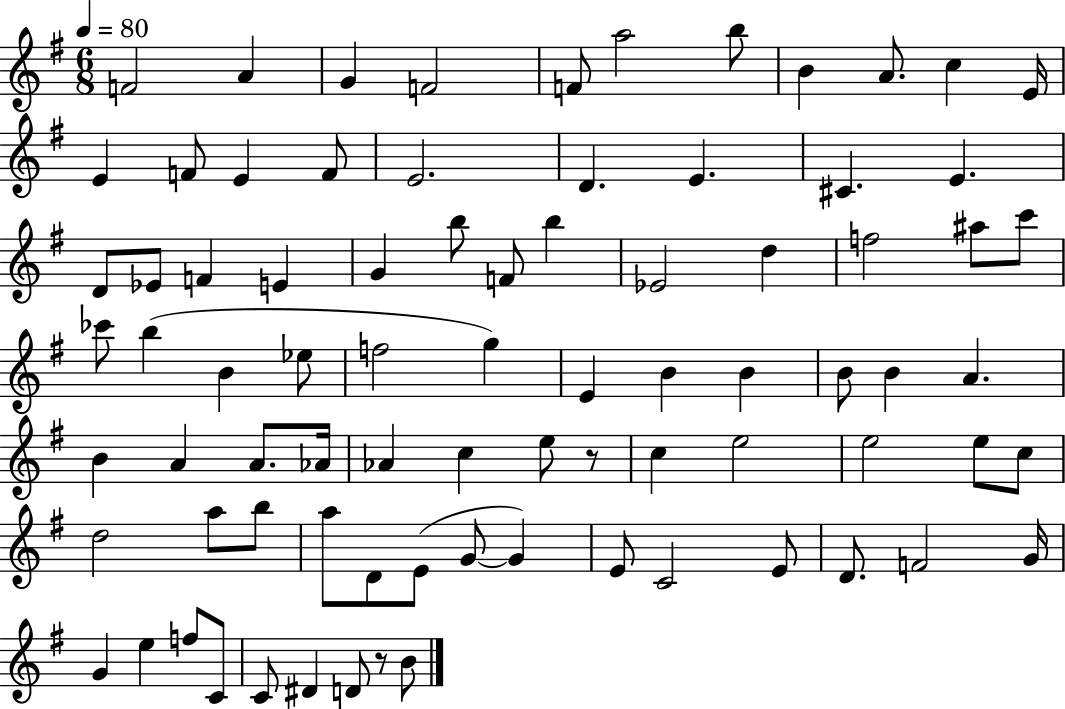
F4/h A4/q G4/q F4/h F4/e A5/h B5/e B4/q A4/e. C5/q E4/s E4/q F4/e E4/q F4/e E4/h. D4/q. E4/q. C#4/q. E4/q. D4/e Eb4/e F4/q E4/q G4/q B5/e F4/e B5/q Eb4/h D5/q F5/h A#5/e C6/e Cb6/e B5/q B4/q Eb5/e F5/h G5/q E4/q B4/q B4/q B4/e B4/q A4/q. B4/q A4/q A4/e. Ab4/s Ab4/q C5/q E5/e R/e C5/q E5/h E5/h E5/e C5/e D5/h A5/e B5/e A5/e D4/e E4/e G4/e G4/q E4/e C4/h E4/e D4/e. F4/h G4/s G4/q E5/q F5/e C4/e C4/e D#4/q D4/e R/e B4/e